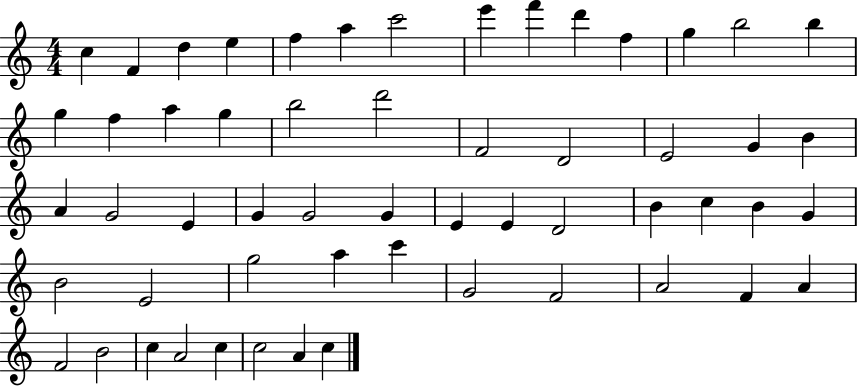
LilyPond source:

{
  \clef treble
  \numericTimeSignature
  \time 4/4
  \key c \major
  c''4 f'4 d''4 e''4 | f''4 a''4 c'''2 | e'''4 f'''4 d'''4 f''4 | g''4 b''2 b''4 | \break g''4 f''4 a''4 g''4 | b''2 d'''2 | f'2 d'2 | e'2 g'4 b'4 | \break a'4 g'2 e'4 | g'4 g'2 g'4 | e'4 e'4 d'2 | b'4 c''4 b'4 g'4 | \break b'2 e'2 | g''2 a''4 c'''4 | g'2 f'2 | a'2 f'4 a'4 | \break f'2 b'2 | c''4 a'2 c''4 | c''2 a'4 c''4 | \bar "|."
}